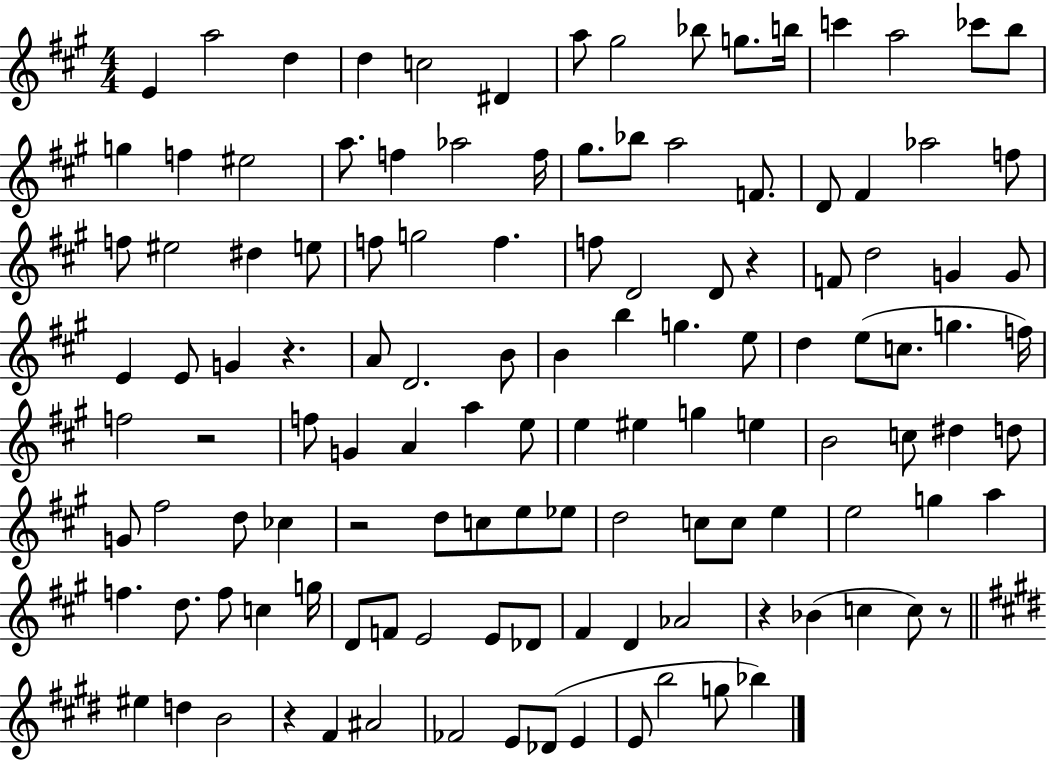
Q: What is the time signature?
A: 4/4